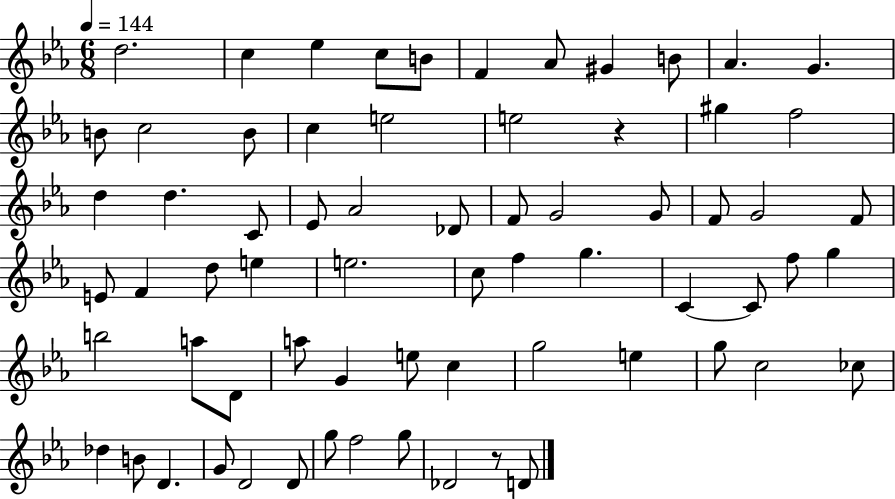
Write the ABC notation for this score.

X:1
T:
M:6/8
L:1/8
Q:1/4=144
K:Eb
d6 | c2 e2 c =B | F2 A ^G2 =B | A3 G3 |
=B c4 =B | c2 =e4 | =e4 z2 | ^g2 f4 |
d2 d3 C | E A4 _D | F G4 G | F G4 F |
=E F2 d =e2 | =e6 | c f2 g3 | C2- C f g2 |
=b4 =a D | =a G2 =e c2 | g4 =e2 | g c4 _c |
_d2 =B =D3 | G D4 D | g f4 g | _D4 z =D |]